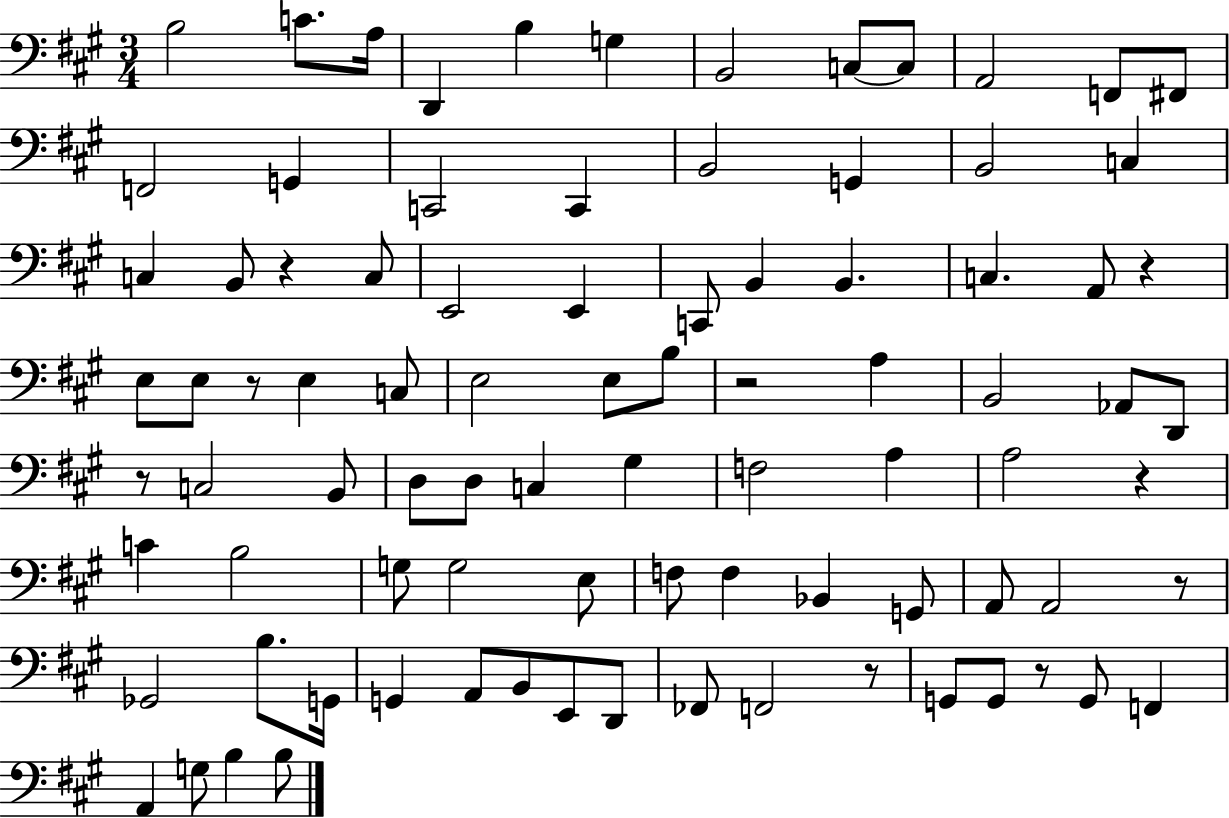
B3/h C4/e. A3/s D2/q B3/q G3/q B2/h C3/e C3/e A2/h F2/e F#2/e F2/h G2/q C2/h C2/q B2/h G2/q B2/h C3/q C3/q B2/e R/q C3/e E2/h E2/q C2/e B2/q B2/q. C3/q. A2/e R/q E3/e E3/e R/e E3/q C3/e E3/h E3/e B3/e R/h A3/q B2/h Ab2/e D2/e R/e C3/h B2/e D3/e D3/e C3/q G#3/q F3/h A3/q A3/h R/q C4/q B3/h G3/e G3/h E3/e F3/e F3/q Bb2/q G2/e A2/e A2/h R/e Gb2/h B3/e. G2/s G2/q A2/e B2/e E2/e D2/e Fb2/e F2/h R/e G2/e G2/e R/e G2/e F2/q A2/q G3/e B3/q B3/e